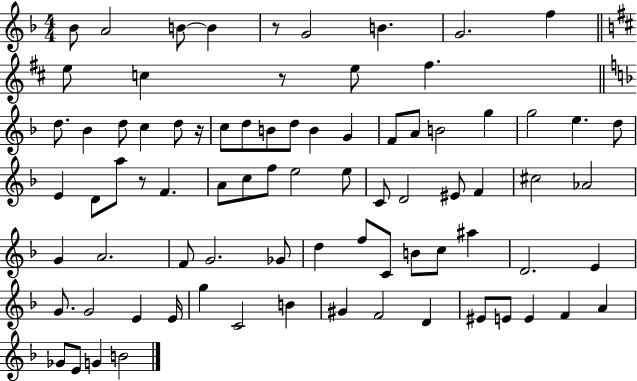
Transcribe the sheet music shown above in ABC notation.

X:1
T:
M:4/4
L:1/8
K:F
B A4 =B- =B2 | z G4 =B3 | G6 f2 ||
K:D
e =c2 z e f3 ||
K:F
d3/2 B2 d c2 d z/2 | c d =B d =B2 G2 | F A =B4 g2 | g4 e3 d |
E2 D a z F3 | A c f e4 e | C D4 ^E F2 | ^c4 _A4 |
G2 A6 | F G6 _G | d2 f C =B c ^a2 | D6 E2 |
G3/2 G4 E2 E/2 | g2 C4 =B2 | ^G2 F4 D2 | ^E =E =E2 F2 A2 |
_G E =G2 =B4 |]